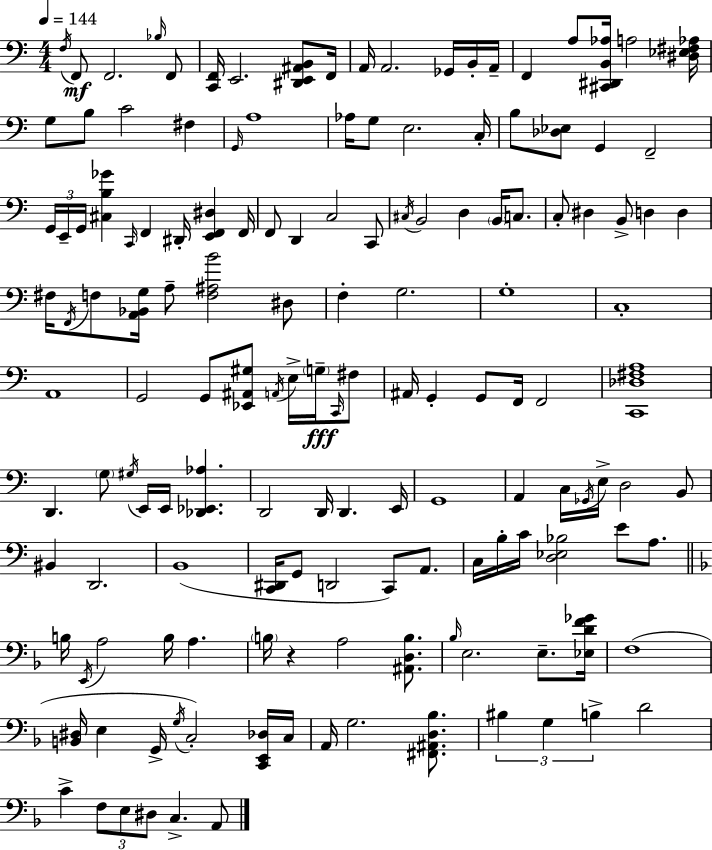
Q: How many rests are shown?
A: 1